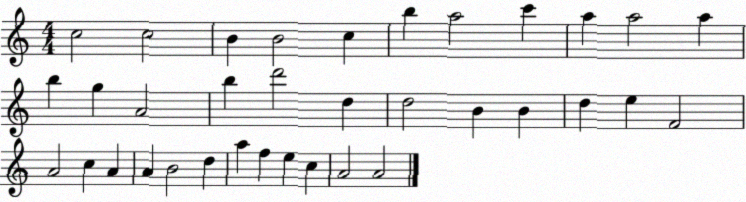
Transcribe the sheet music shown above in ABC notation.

X:1
T:
M:4/4
L:1/8
K:C
c4 c4 | B2 B4 c2 | b2 a4 c'2 | a2 a4 a2 |
b2 g2 A4 | b2 d'4 d2 | d4 B2 B2 | d2 e2 F4 |
A4 c2 A2 | A2 B4 d2 | a2 f2 e2 c2 | A4 A4 |]